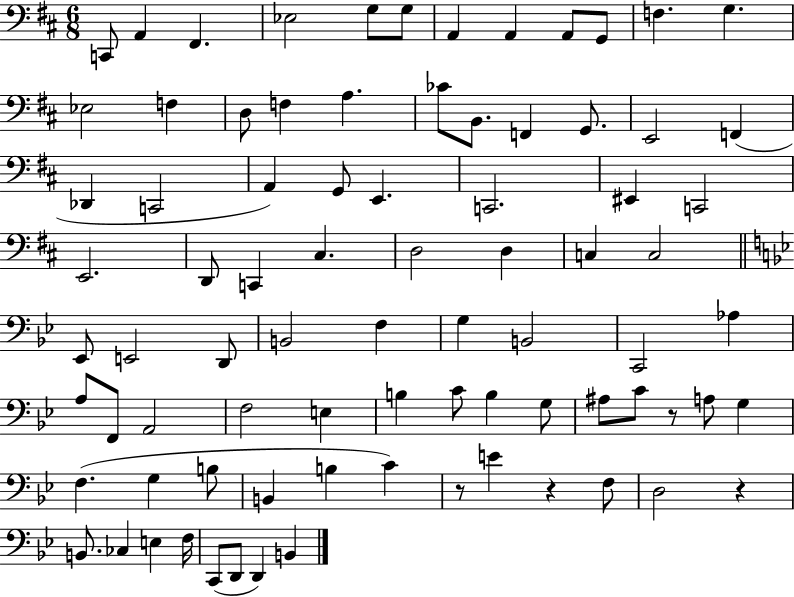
{
  \clef bass
  \numericTimeSignature
  \time 6/8
  \key d \major
  c,8 a,4 fis,4. | ees2 g8 g8 | a,4 a,4 a,8 g,8 | f4. g4. | \break ees2 f4 | d8 f4 a4. | ces'8 b,8. f,4 g,8. | e,2 f,4( | \break des,4 c,2 | a,4) g,8 e,4. | c,2. | eis,4 c,2 | \break e,2. | d,8 c,4 cis4. | d2 d4 | c4 c2 | \break \bar "||" \break \key bes \major ees,8 e,2 d,8 | b,2 f4 | g4 b,2 | c,2 aes4 | \break a8 f,8 a,2 | f2 e4 | b4 c'8 b4 g8 | ais8 c'8 r8 a8 g4 | \break f4.( g4 b8 | b,4 b4 c'4) | r8 e'4 r4 f8 | d2 r4 | \break b,8. ces4 e4 f16 | c,8( d,8 d,4) b,4 | \bar "|."
}